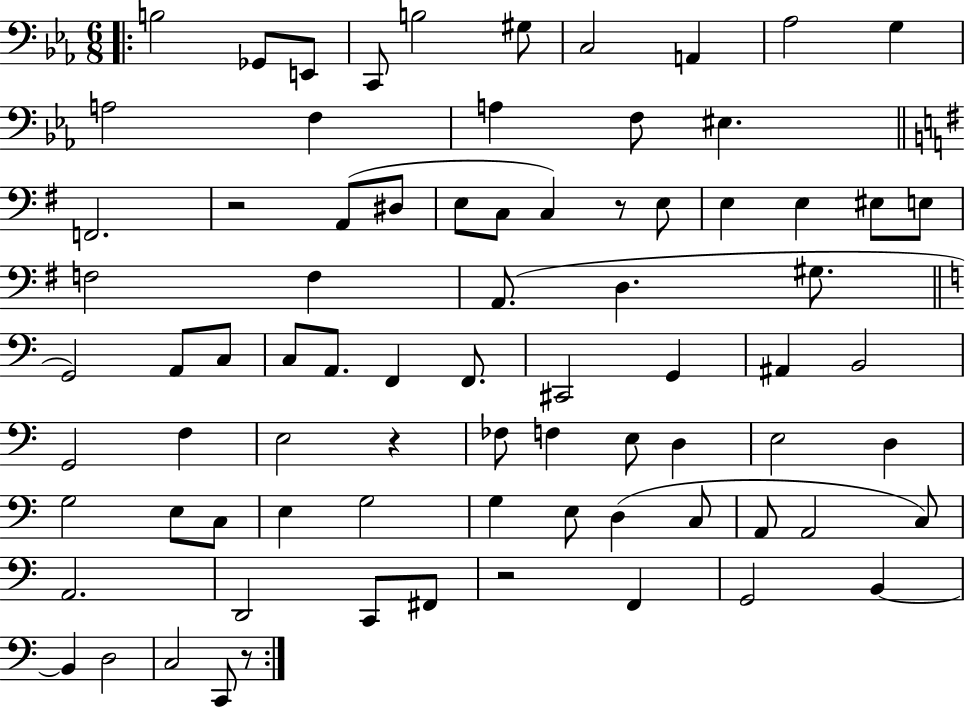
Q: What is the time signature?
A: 6/8